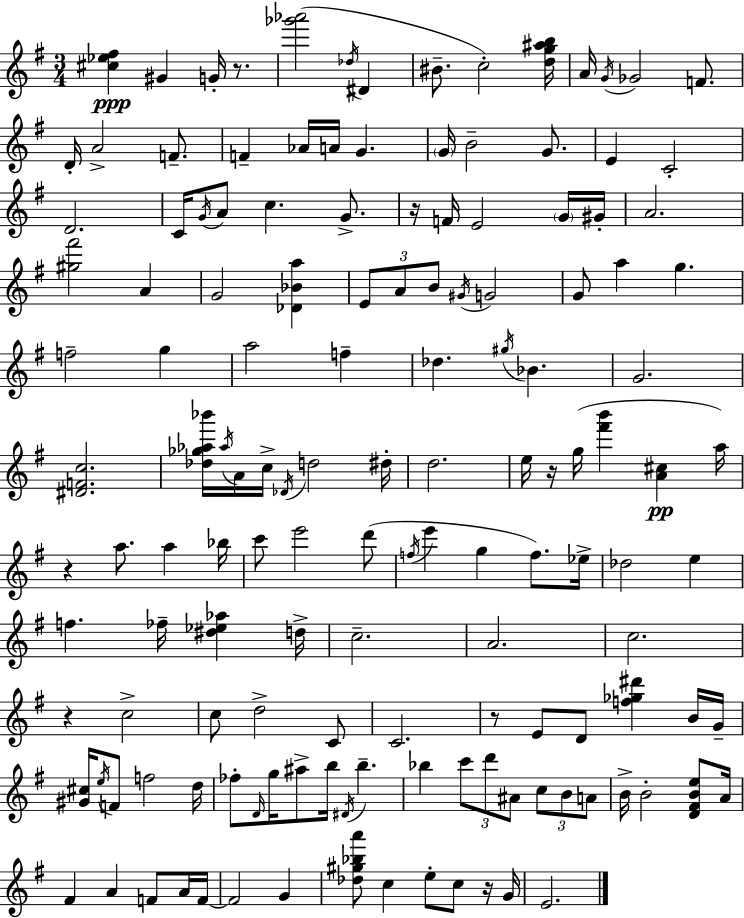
X:1
T:
M:3/4
L:1/8
K:G
!ppp![^c_ef]2 ^G2 .=G/2 z3/2 | ([_g'_a']4 {/_d/2} ^D2 | !tenuto!^B3/2 .c4) [dg^a=b]/2 | A/2 {/G/2} _G4 =F3/2 |
.D/2 !accent!A4 !tenuto!=F3/2 | !tenuto!=F2 _A/2 =A/2 G3 | G/2 !tenuto!B4 G3/2 | E2 .C4 |
D6 | C/2 {/G/2} A c3 !accent!G3/2 | z/2 =F/2 E4 G/2 .^G/2 | A6 |
[^gf']4 A2 | G4 [_D_Ba]2 | (3E A B {/^G/2} =G4 | G a2 g3 |
!tenuto!=f4 g2 | a4 !tenuto!=f2 | _d3 {/^g/2} _B3 | G6 |
[^D=Fc]6 | [_d_g_a_b']/2 {/_a/2} =A/2 !accent!c/2 {/_D/2} =d4 .^d/2 | d6 | e/2 z/2 (g/2 [f'b']2 !pp![A^c]2 a/2) |
z2 a3/2 a2 _b/2 | c' e'4 (d' | {/=f/2} e'2 g2 =f3/2) !accent!_e/2 | _d4 e2 |
=f3 !tenuto!_f/2 [^d_e_a]2 !accent!=d/2 | !tenuto!c6 | A6 | c6 |
z2 !accent!c4 | c !accent!d4 C | C6 | z E D [=f_g^d']2 B/2 !tenuto!=G/2 |
[^G^c]/2 {/e/2} =F =f4 d/2 | ._f {D/2} g/2 !accent!^a b/2 {/^D/2} !tenuto!b3 | _b2 (3c' d' ^A (3c =B =A | !accent!B/2 .B4 [DFBe] A/2 |
F2 A2 =F A/2 =F/2- | =F4 G2 | [_d^g_ba'] c2 .e c z/2 =G/2 | E6 |]